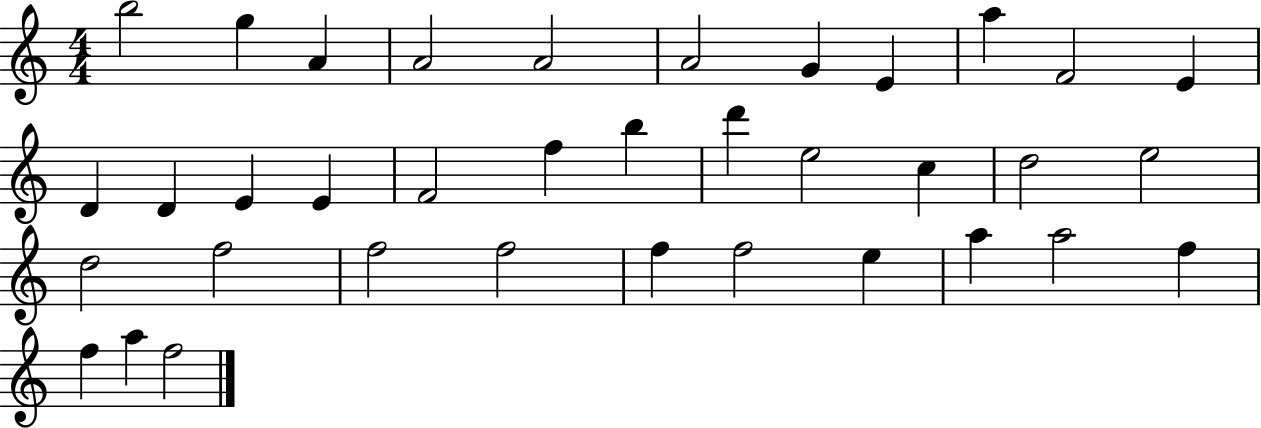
B5/h G5/q A4/q A4/h A4/h A4/h G4/q E4/q A5/q F4/h E4/q D4/q D4/q E4/q E4/q F4/h F5/q B5/q D6/q E5/h C5/q D5/h E5/h D5/h F5/h F5/h F5/h F5/q F5/h E5/q A5/q A5/h F5/q F5/q A5/q F5/h